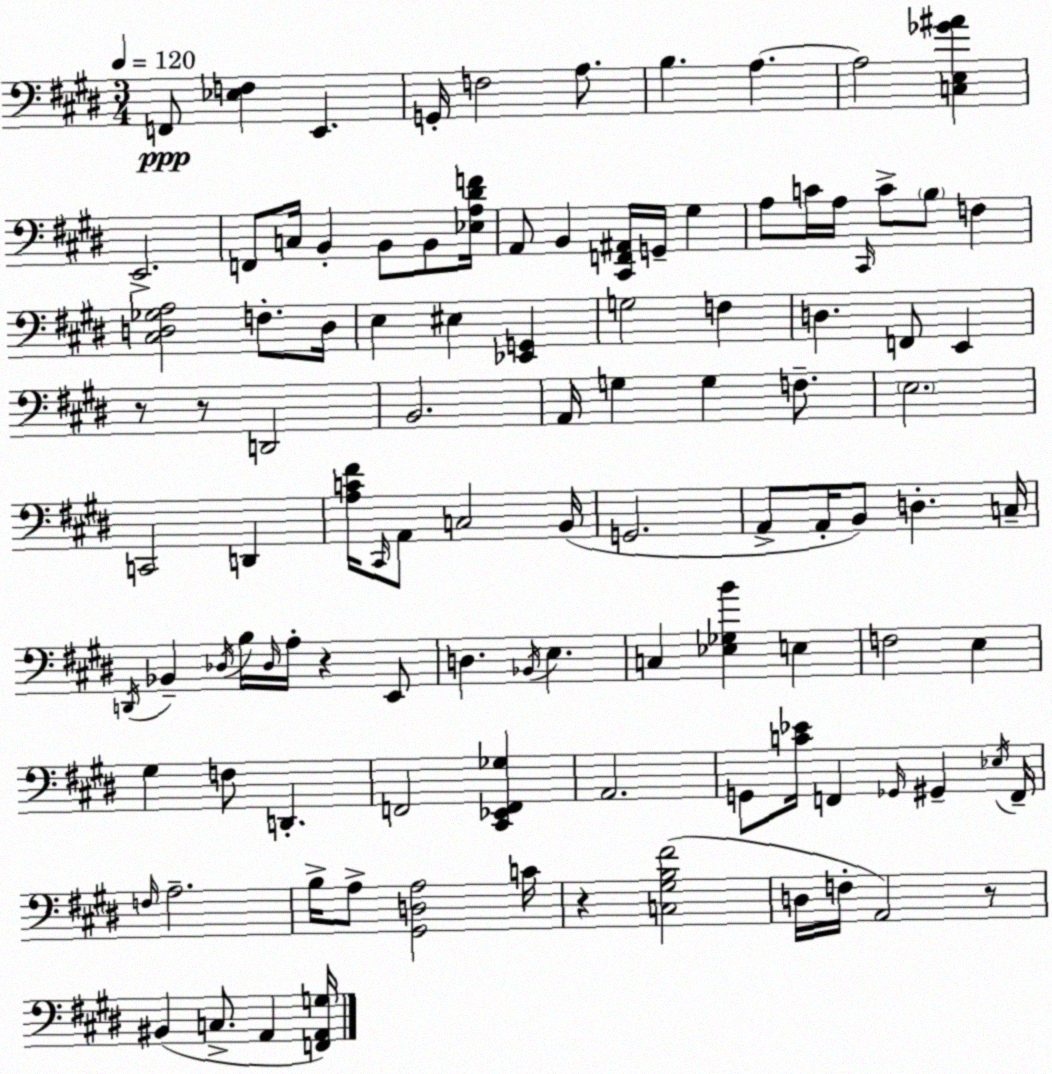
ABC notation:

X:1
T:
M:3/4
L:1/8
Q:1/4=120
K:E clef=bass
!ppp!=F,, [_E,=F,]2 =E,,3 | .=G,,/2 =F,4 A,3/2 | B,3 A,3- | A,4 [=C,E,_G^A]2 |
!accent!E,,6 | =F,, =C,/2 .B,,2 B,, B,, [_E,A,D=F]/2 | A,, B,,2 [C,,=F,,^A,,]/2 !tenuto!=G,,/2 ^G,2 | A, =C/2 A,/2 {^C,,/2} !accent!=C B, =F,2 |
[C,=D,_G,A,]4 .=F,3/2 =D,/2 | E,2 ^E,2 [_E,,=G,,]2 | =G,4 =F,2 | =D,3 =F,, E,,2 |
z z =D,,4 | B,,6 | A,,/2 =G,2 =G,2 !tenuto!=F,3/2 | E,6 |
=C,,4 =D,,2 | [A,=CF]/2 {^C,,/2} A,, =C,4 (B,,/2 | =G,,6 | !accent!A,, .A,,/2 B,,) .=D,3 !tenuto!=C,/2 |
{/=D,,/2} !tenuto!_B,,2 {/_D,/2} =B,/2 {_D,/2} .A,/2 z2 E,, | =D,3 {/_B,,/2} E,3 | =C,2 [_E,_G,B]2 =E,2 | =F,4 E,2 |
G,2 =F, .=D,,3 | =F,,4 [C,,_E,,=F,,_G,]2 | A,,6 | =G,, [=C_E]/2 =F,,2 {_G,,/2} !tenuto!^G,,2 {/_E,/2} !tenuto!=F,,/2 |
{=F,/2} !tenuto!A,6 | !accent!B,/2 !accent!A, [G,,=D,A,]4 =C/2 | z2 ([=C,G,B,F]4 | =D,/2 .=F,/2 A,,4) z |
(^B,,2 !accent!=C,3/2 A,,2 [=F,,A,,=G,]/2) |]